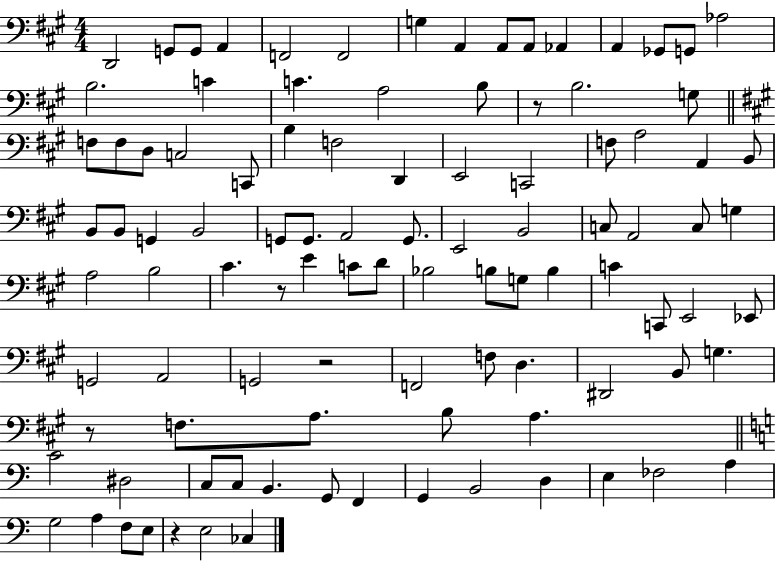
D2/h G2/e G2/e A2/q F2/h F2/h G3/q A2/q A2/e A2/e Ab2/q A2/q Gb2/e G2/e Ab3/h B3/h. C4/q C4/q. A3/h B3/e R/e B3/h. G3/e F3/e F3/e D3/e C3/h C2/e B3/q F3/h D2/q E2/h C2/h F3/e A3/h A2/q B2/e B2/e B2/e G2/q B2/h G2/e G2/e. A2/h G2/e. E2/h B2/h C3/e A2/h C3/e G3/q A3/h B3/h C#4/q. R/e E4/q C4/e D4/e Bb3/h B3/e G3/e B3/q C4/q C2/e E2/h Eb2/e G2/h A2/h G2/h R/h F2/h F3/e D3/q. D#2/h B2/e G3/q. R/e F3/e. A3/e. B3/e A3/q. C4/h D#3/h C3/e C3/e B2/q. G2/e F2/q G2/q B2/h D3/q E3/q Fb3/h A3/q G3/h A3/q F3/e E3/e R/q E3/h Cb3/q